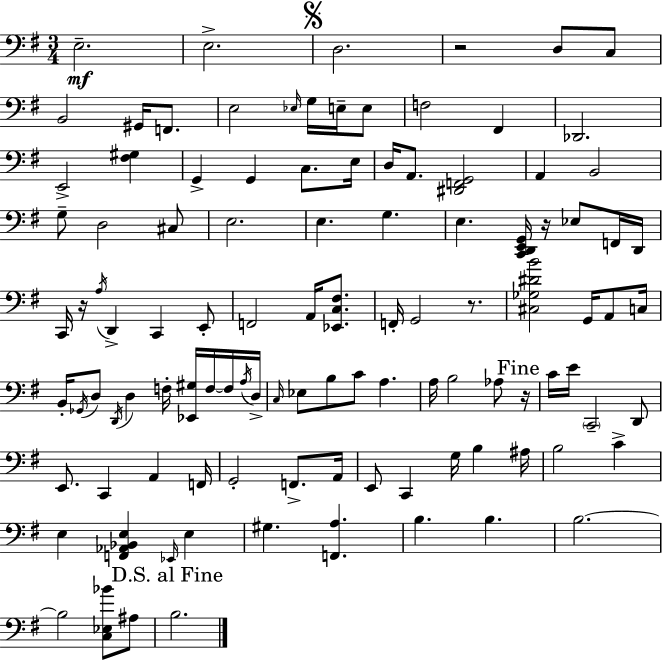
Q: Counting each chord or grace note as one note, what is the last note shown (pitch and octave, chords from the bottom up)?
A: B3